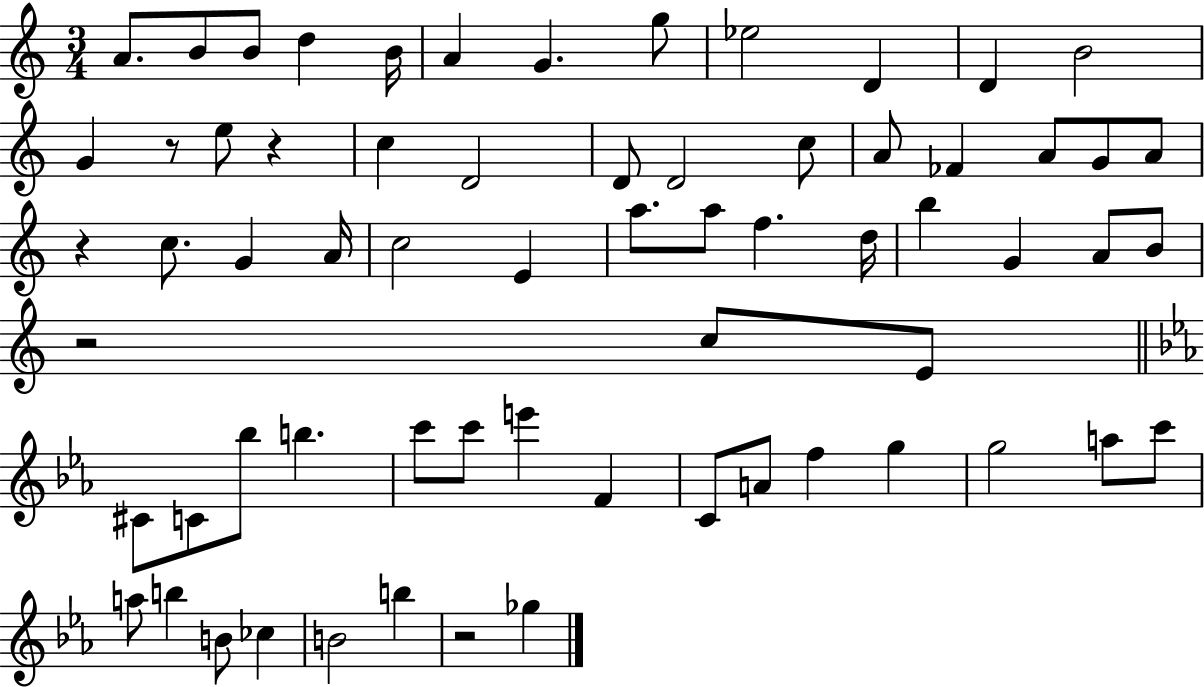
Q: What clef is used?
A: treble